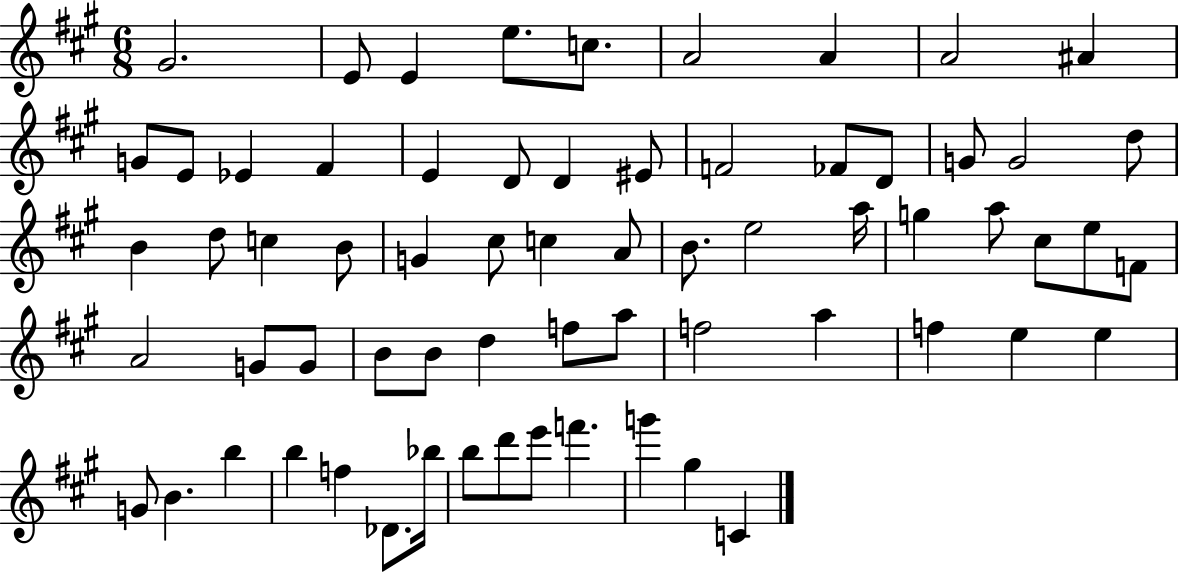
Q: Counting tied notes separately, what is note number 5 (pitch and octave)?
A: C5